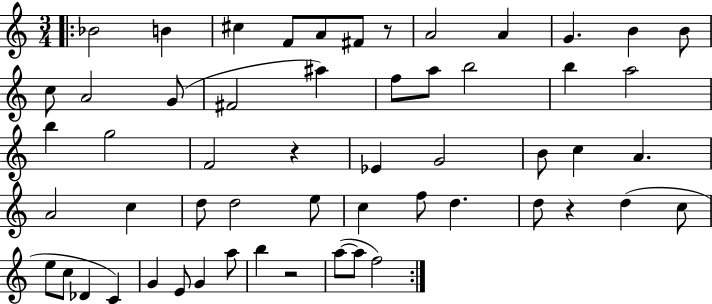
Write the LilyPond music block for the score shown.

{
  \clef treble
  \numericTimeSignature
  \time 3/4
  \key c \major
  \repeat volta 2 { \bar ".|:" bes'2 b'4 | cis''4 f'8 a'8 fis'8 r8 | a'2 a'4 | g'4. b'4 b'8 | \break c''8 a'2 g'8( | fis'2 ais''4) | f''8 a''8 b''2 | b''4 a''2 | \break b''4 g''2 | f'2 r4 | ees'4 g'2 | b'8 c''4 a'4. | \break a'2 c''4 | d''8 d''2 e''8 | c''4 f''8 d''4. | d''8 r4 d''4( c''8 | \break e''8 c''8 des'4 c'4) | g'4 e'8 g'4 a''8 | b''4 r2 | a''8~( a''8 f''2) | \break }
}